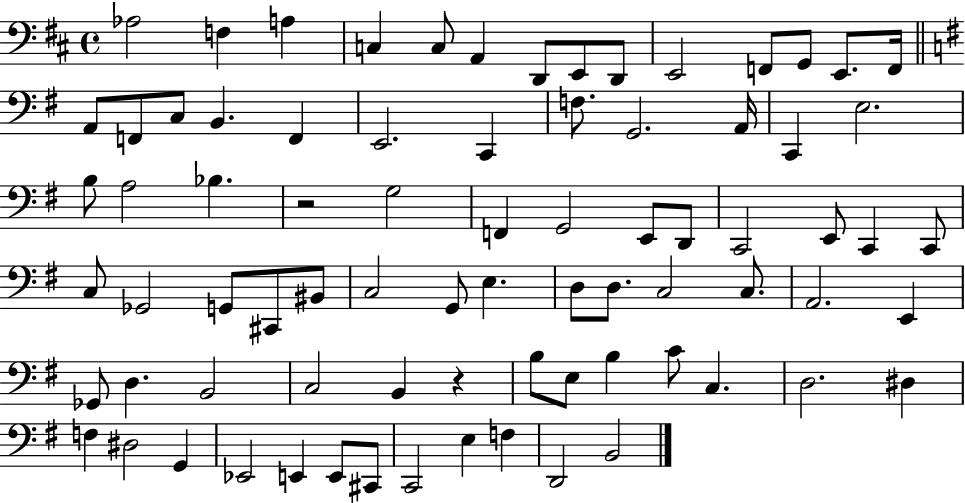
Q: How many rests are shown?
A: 2